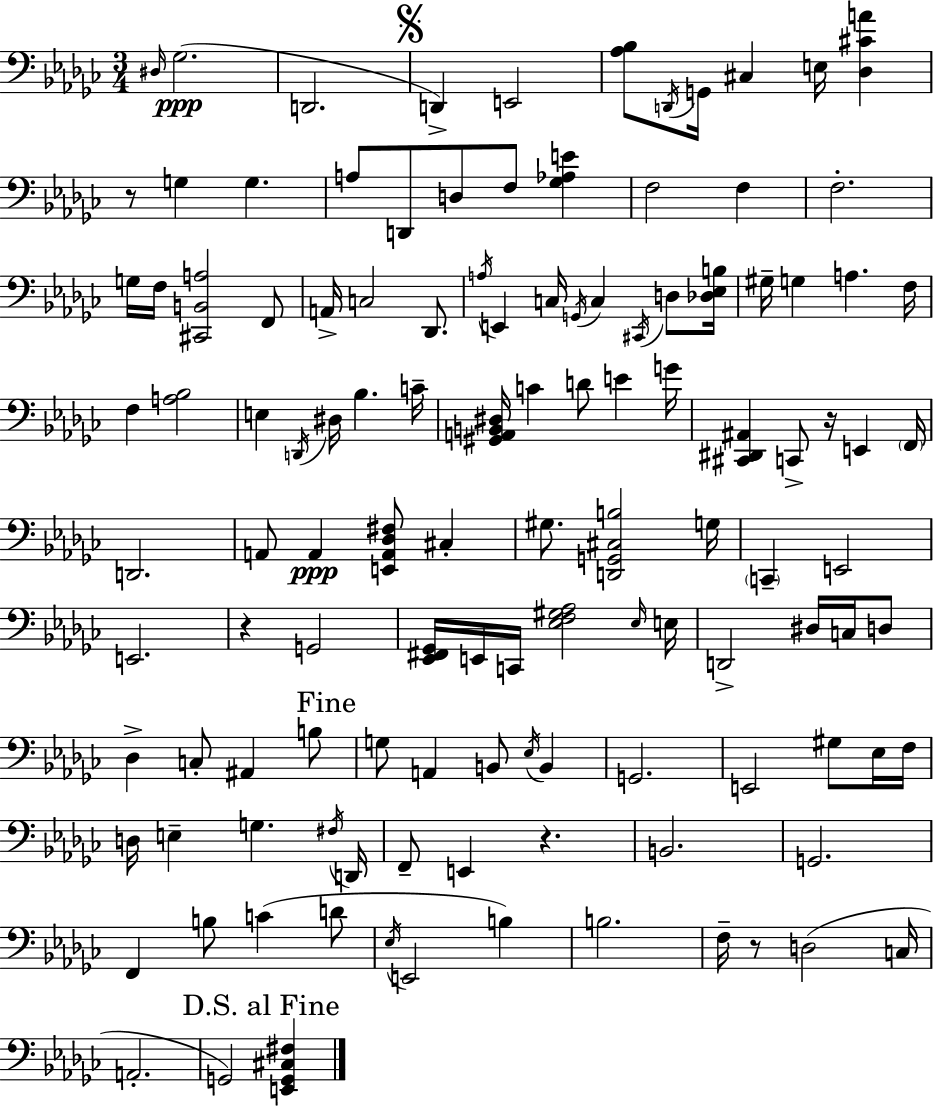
X:1
T:
M:3/4
L:1/8
K:Ebm clef=bass
{^D,/2} (!ppp!G,6 | =D,,6 !segno!| !accent!=D,,2) =E,,4 | [A,B,] {/=D,,/2} =G,,/2 ^C,2 =E,/2 [_D,^C=A]2 |
z =G,2 =G,3 | =A, =D,, =D, F, [G,_A,=E]2 | F,4 F,2 | .F,6 |
=G,/2 F,/2 [^C,,=B,,=A,]4 F,, | !accent!=A,,/2 =C,4 D,,3/2 | {/=A,/2} =E,,2 =C,/2 {/=G,,/2} =C,2 {/^C,,/2} =D, [_D,_E,=B,]/2 | !tenuto!^G,/2 =G,2 =A,3 F,/2 |
F,2 [=A,B,]4 | =E,2 {/=D,,/2} ^D,/2 B,3 !tenuto!=C/2 | [^G,,=A,,=B,,^D,]/2 =C2 =D =E2 =G/2 | [^C,,^D,,^A,,]2 !accent!=C,, z/2 =E,,2 F,,/2 |
=D,,6 | =A,, !ppp!=A,,2 [=E,,=A,,D,^F,] .^C,2 | ^G,3/2 [=D,,=G,,^C,=B,]4 =G,/2 | !tenuto!=C,,2 =E,,4 |
=E,,6 | z2 =G,,4 | [E,,^F,,G,,]/2 =E,,/2 =C,,/2 [_E,=F,^G,A,]4 {_E,/2} =E,/2 | !accent!=D,,4 ^D,/2 =C,/2 =D, |
!accent!D,2 .=C, ^A,,2 =B, "^Fine"| =G, =A,,2 =B,, {/E,/2} =B,,2 | =G,,6 | =E,,4 ^G, _E,/2 F,/2 |
=D,/2 !tenuto!=E,2 =G,3 {/^F,/2} =D,,/2 | !tenuto!F,, =E,,2 z3 | =B,,6 | =G,,6 |
F,,2 =B, (=C2 =D | {/E,/2} =E,,4 =B,2) | =B,6 | !tenuto!F,/2 z (=D,4 =C,/2 |
.=A,,6 | =G,,4) [=E,,=G,,^C,^F,]2 "^D.S. al Fine"|]